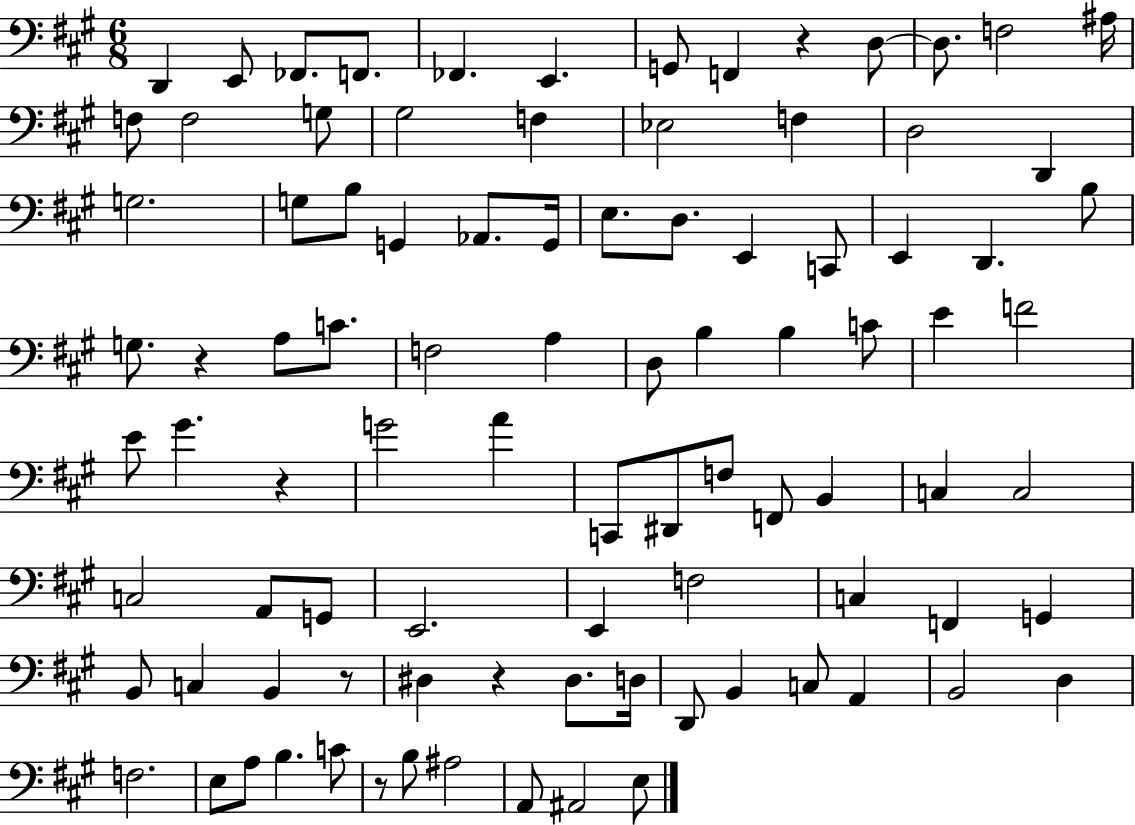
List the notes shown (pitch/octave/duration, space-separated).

D2/q E2/e Fb2/e. F2/e. Fb2/q. E2/q. G2/e F2/q R/q D3/e D3/e. F3/h A#3/s F3/e F3/h G3/e G#3/h F3/q Eb3/h F3/q D3/h D2/q G3/h. G3/e B3/e G2/q Ab2/e. G2/s E3/e. D3/e. E2/q C2/e E2/q D2/q. B3/e G3/e. R/q A3/e C4/e. F3/h A3/q D3/e B3/q B3/q C4/e E4/q F4/h E4/e G#4/q. R/q G4/h A4/q C2/e D#2/e F3/e F2/e B2/q C3/q C3/h C3/h A2/e G2/e E2/h. E2/q F3/h C3/q F2/q G2/q B2/e C3/q B2/q R/e D#3/q R/q D#3/e. D3/s D2/e B2/q C3/e A2/q B2/h D3/q F3/h. E3/e A3/e B3/q. C4/e R/e B3/e A#3/h A2/e A#2/h E3/e